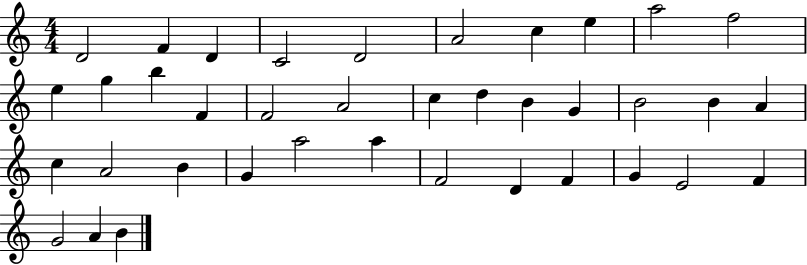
{
  \clef treble
  \numericTimeSignature
  \time 4/4
  \key c \major
  d'2 f'4 d'4 | c'2 d'2 | a'2 c''4 e''4 | a''2 f''2 | \break e''4 g''4 b''4 f'4 | f'2 a'2 | c''4 d''4 b'4 g'4 | b'2 b'4 a'4 | \break c''4 a'2 b'4 | g'4 a''2 a''4 | f'2 d'4 f'4 | g'4 e'2 f'4 | \break g'2 a'4 b'4 | \bar "|."
}